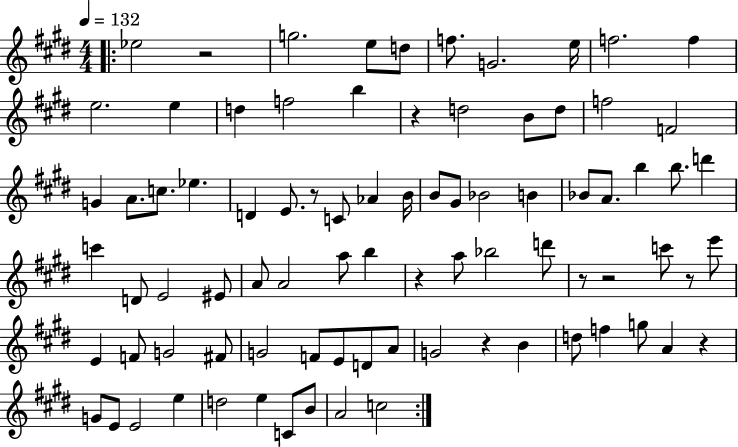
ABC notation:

X:1
T:
M:4/4
L:1/8
Q:1/4=132
K:E
|: _e4 z4 | =g6 e =d | =f3/2 =G6 e/2 | =f6 =f2 |
e6 e2 | =d2 =f4 b2 | z2 =d4 B =d | =f4 =F4 |
=G2 A3/2 =c3/2 _e3 | =D2 E3/2 z =C _A2 B/2 | B G _B4 =B2 | _B A3/2 =b2 =b3/2 =d'2 |
=c'2 =D E4 ^E | A A4 a b2 | z2 a _b4 =d' | z z4 =c' z e' |
E2 =F =G4 ^F | =G4 =F E =D A | =G4 z2 B2 | =d =f2 =g A2 z2 |
=G E E4 e2 | =d4 e2 =C B | A4 =c4 :|